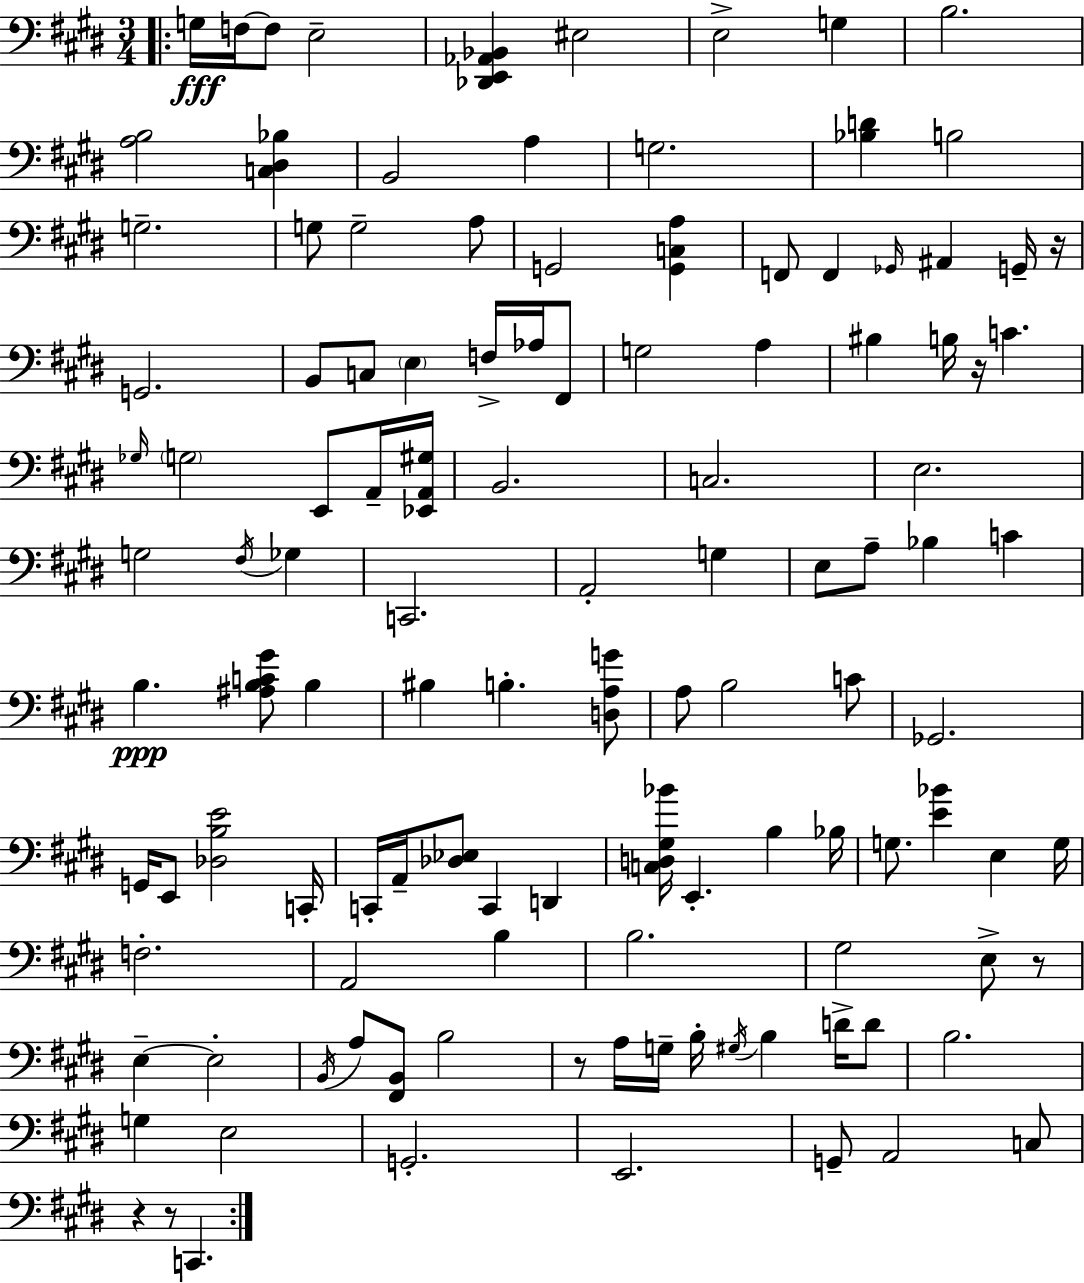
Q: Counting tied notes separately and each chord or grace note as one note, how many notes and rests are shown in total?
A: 118